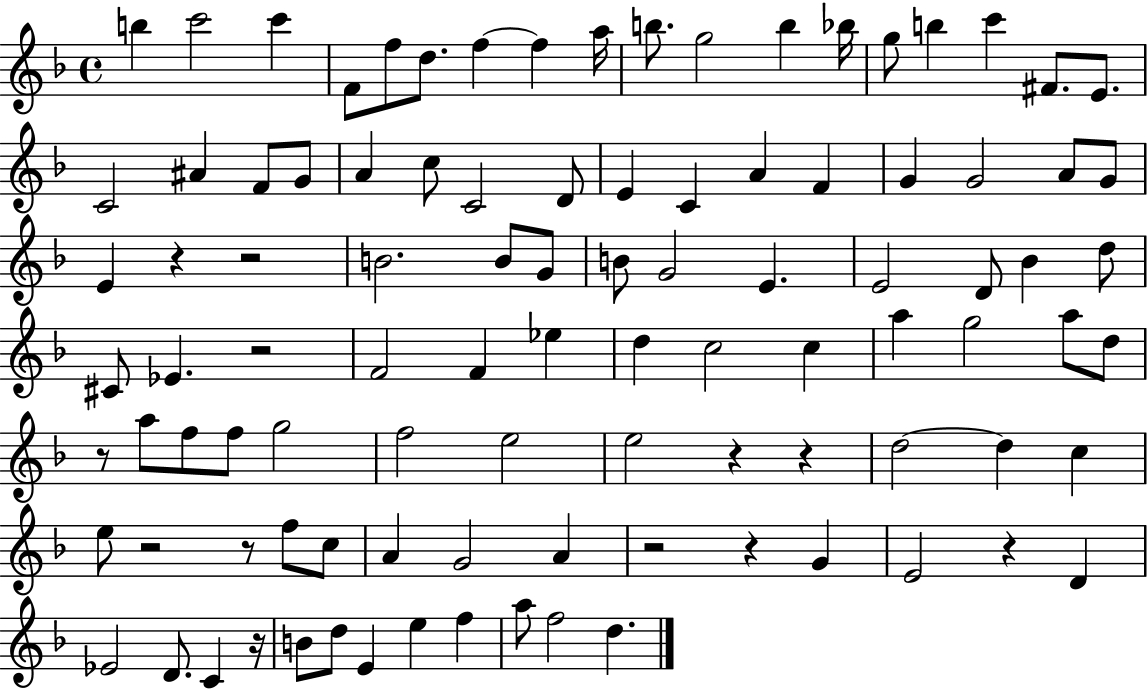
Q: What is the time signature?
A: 4/4